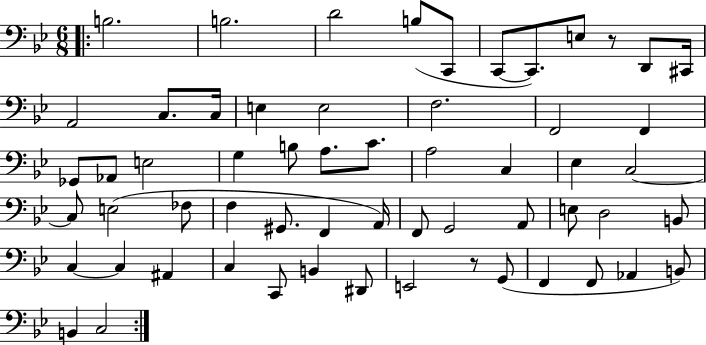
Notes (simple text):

B3/h. B3/h. D4/h B3/e C2/e C2/e C2/e. E3/e R/e D2/e C#2/s A2/h C3/e. C3/s E3/q E3/h F3/h. F2/h F2/q Gb2/e Ab2/e E3/h G3/q B3/e A3/e. C4/e. A3/h C3/q Eb3/q C3/h C3/e E3/h Fb3/e F3/q G#2/e. F2/q A2/s F2/e G2/h A2/e E3/e D3/h B2/e C3/q C3/q A#2/q C3/q C2/e B2/q D#2/e E2/h R/e G2/e F2/q F2/e Ab2/q B2/e B2/q C3/h